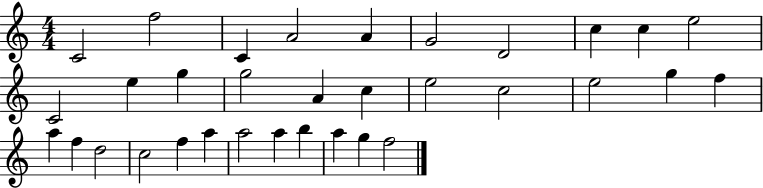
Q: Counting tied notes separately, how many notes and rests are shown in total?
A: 33